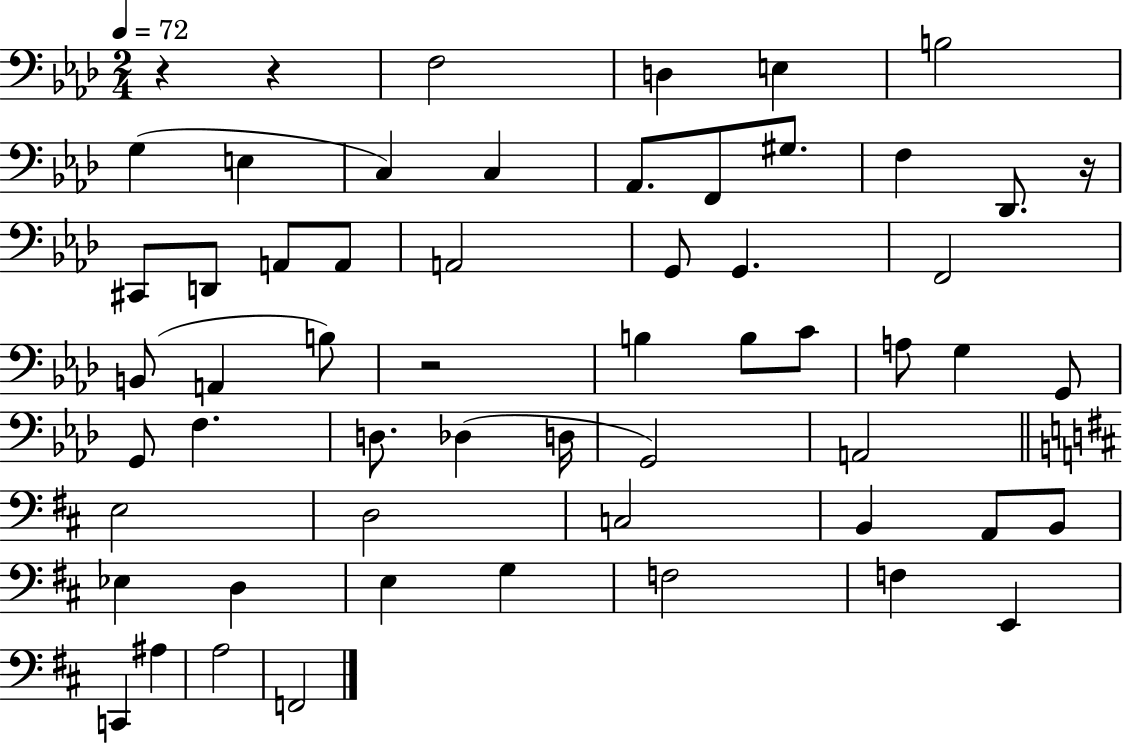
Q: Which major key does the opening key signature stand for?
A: Ab major